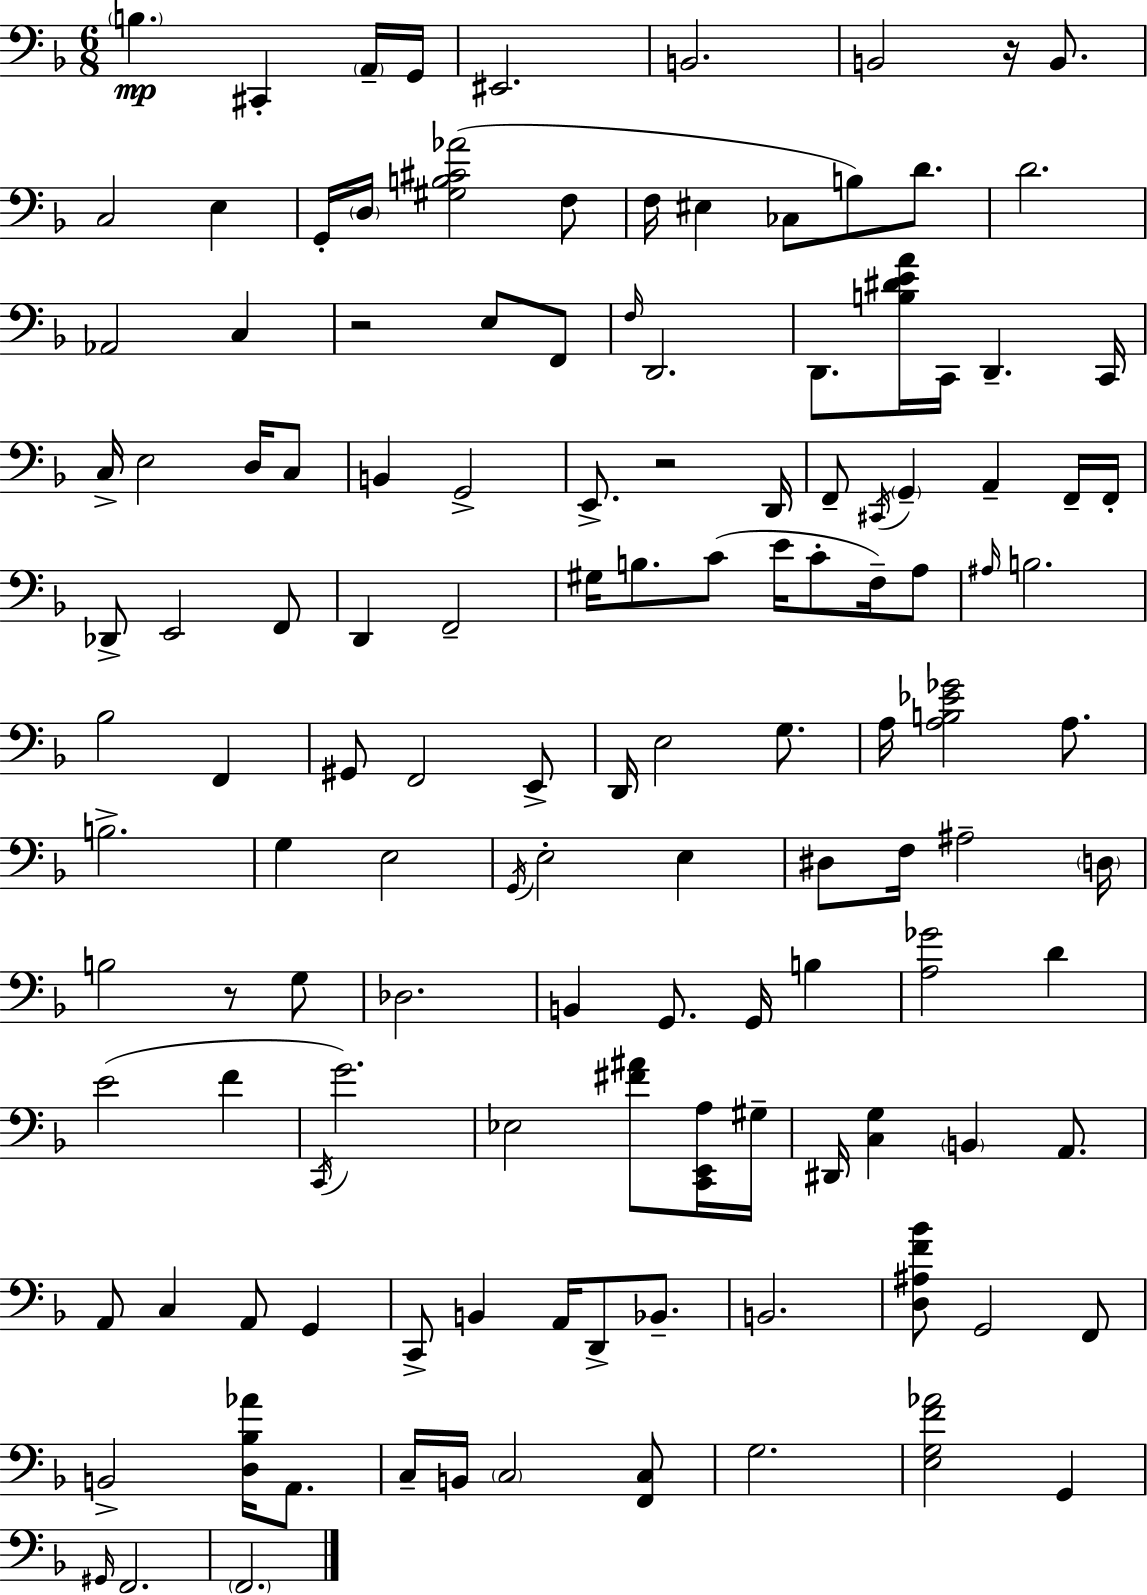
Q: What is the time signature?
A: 6/8